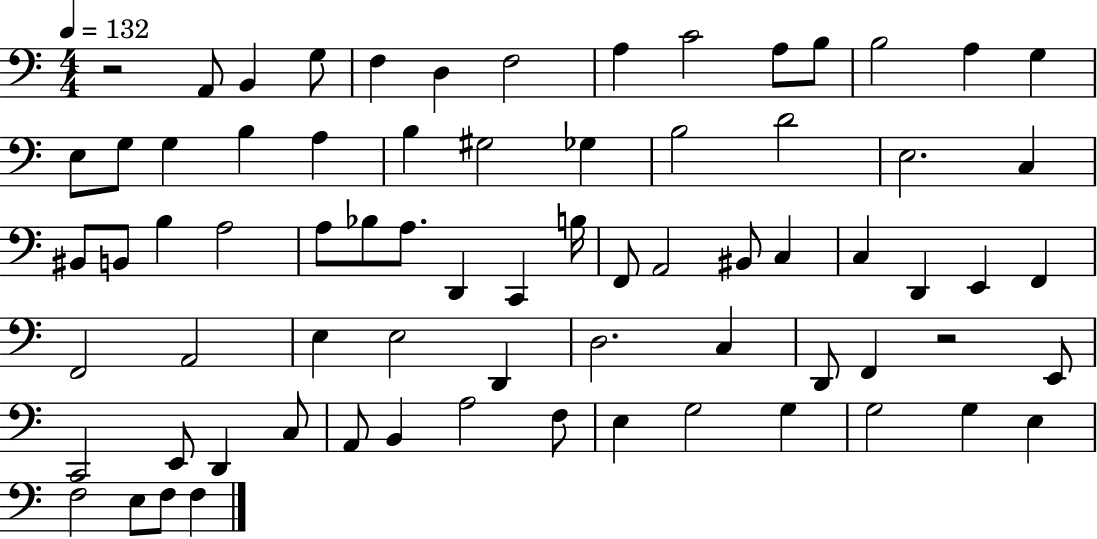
X:1
T:
M:4/4
L:1/8
Q:1/4=132
K:C clef=bass
z4 A,, B,,2 G, | F,2 D,2 F,4 | A,2 C4 A, B, | B,4 A,2 G,2 |
E, G, G,2 B,2 A,2 | B,2 ^G,4 _G,2 | B,4 D4 | E,6 C,2 |
^B,, =B,, =B,2 A,4 | A, _B, A,3/2 D,,2 C,,2 =B,/2 | F,, A,,4 ^B,, C,2 | C,2 D,,2 E,,2 F,,2 |
F,,4 A,,4 | E,2 E,4 D,,2 | D,6 C,2 | D,, F,,2 z4 E,, |
C,,4 E,, D,,2 C, | A,, B,,2 A,4 F, | E,2 G,4 G,2 | G,4 G,2 E,2 |
F,4 E, F, F,2 |]